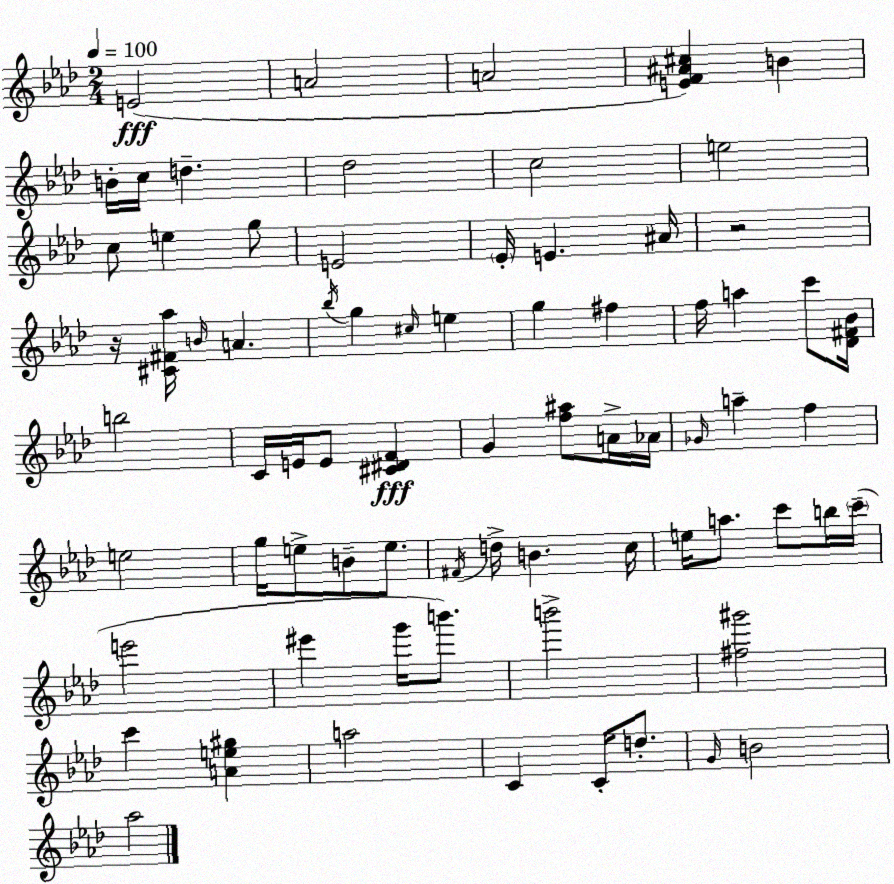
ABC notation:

X:1
T:
M:2/4
L:1/8
Q:1/4=100
K:Fm
(!fff!=E4 | =A4 | =A4 | [=EF^A^c]2) =B2 |
.=B/2 c/2 !tenuto!=d3 | d4 | c4 | =e4 |
c =e2 g | =E4 | .E/2 =E3 ^A/2 | z4 |
z/2 [^C^Fa]/2 {=B/2} =A3 | {/b/2} g2 {^c/2} =e2 | g2 ^f2 | f/2 =a2 c' [D^FB]/2 |
=b4 | C/2 =E/2 =E !fff![^C^DF]2 | G2 [f^a] !accent!=A/2 _A/2 | {_G/2} !tenuto!=a2 f2 |
=e4 | g/2 !accent!=e !tenuto!=B =e3/2 | {/^F/2} !accent!=d/2 =B3 c/2 | =e/2 =a3/2 c' =b/2 (!tenuto!c'/2 |
=e'4 | ^e'2 g'/2 =b'3/2) | !accent!=b'4 | [^f^g']4 |
c'2 [=A=e^g]2 | =a4 | C2 .C/2 .=d3/2 | {G/2} =B4 |
a4 |]